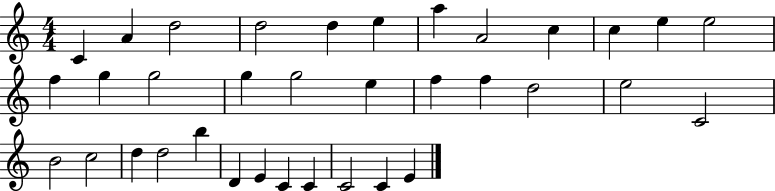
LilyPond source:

{
  \clef treble
  \numericTimeSignature
  \time 4/4
  \key c \major
  c'4 a'4 d''2 | d''2 d''4 e''4 | a''4 a'2 c''4 | c''4 e''4 e''2 | \break f''4 g''4 g''2 | g''4 g''2 e''4 | f''4 f''4 d''2 | e''2 c'2 | \break b'2 c''2 | d''4 d''2 b''4 | d'4 e'4 c'4 c'4 | c'2 c'4 e'4 | \break \bar "|."
}